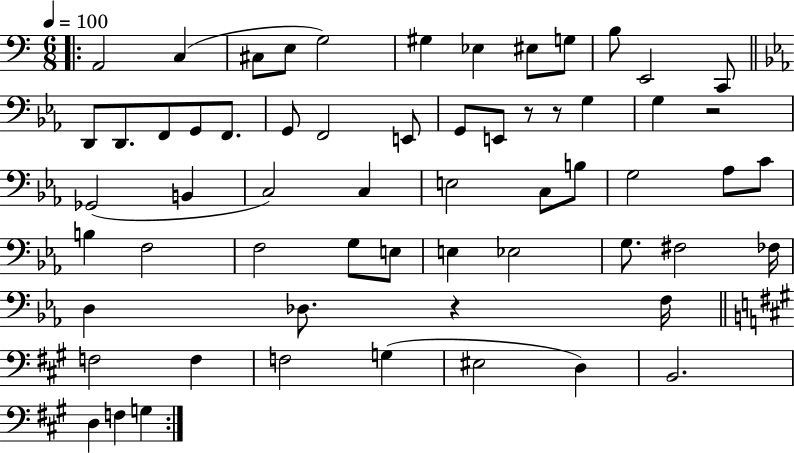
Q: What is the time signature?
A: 6/8